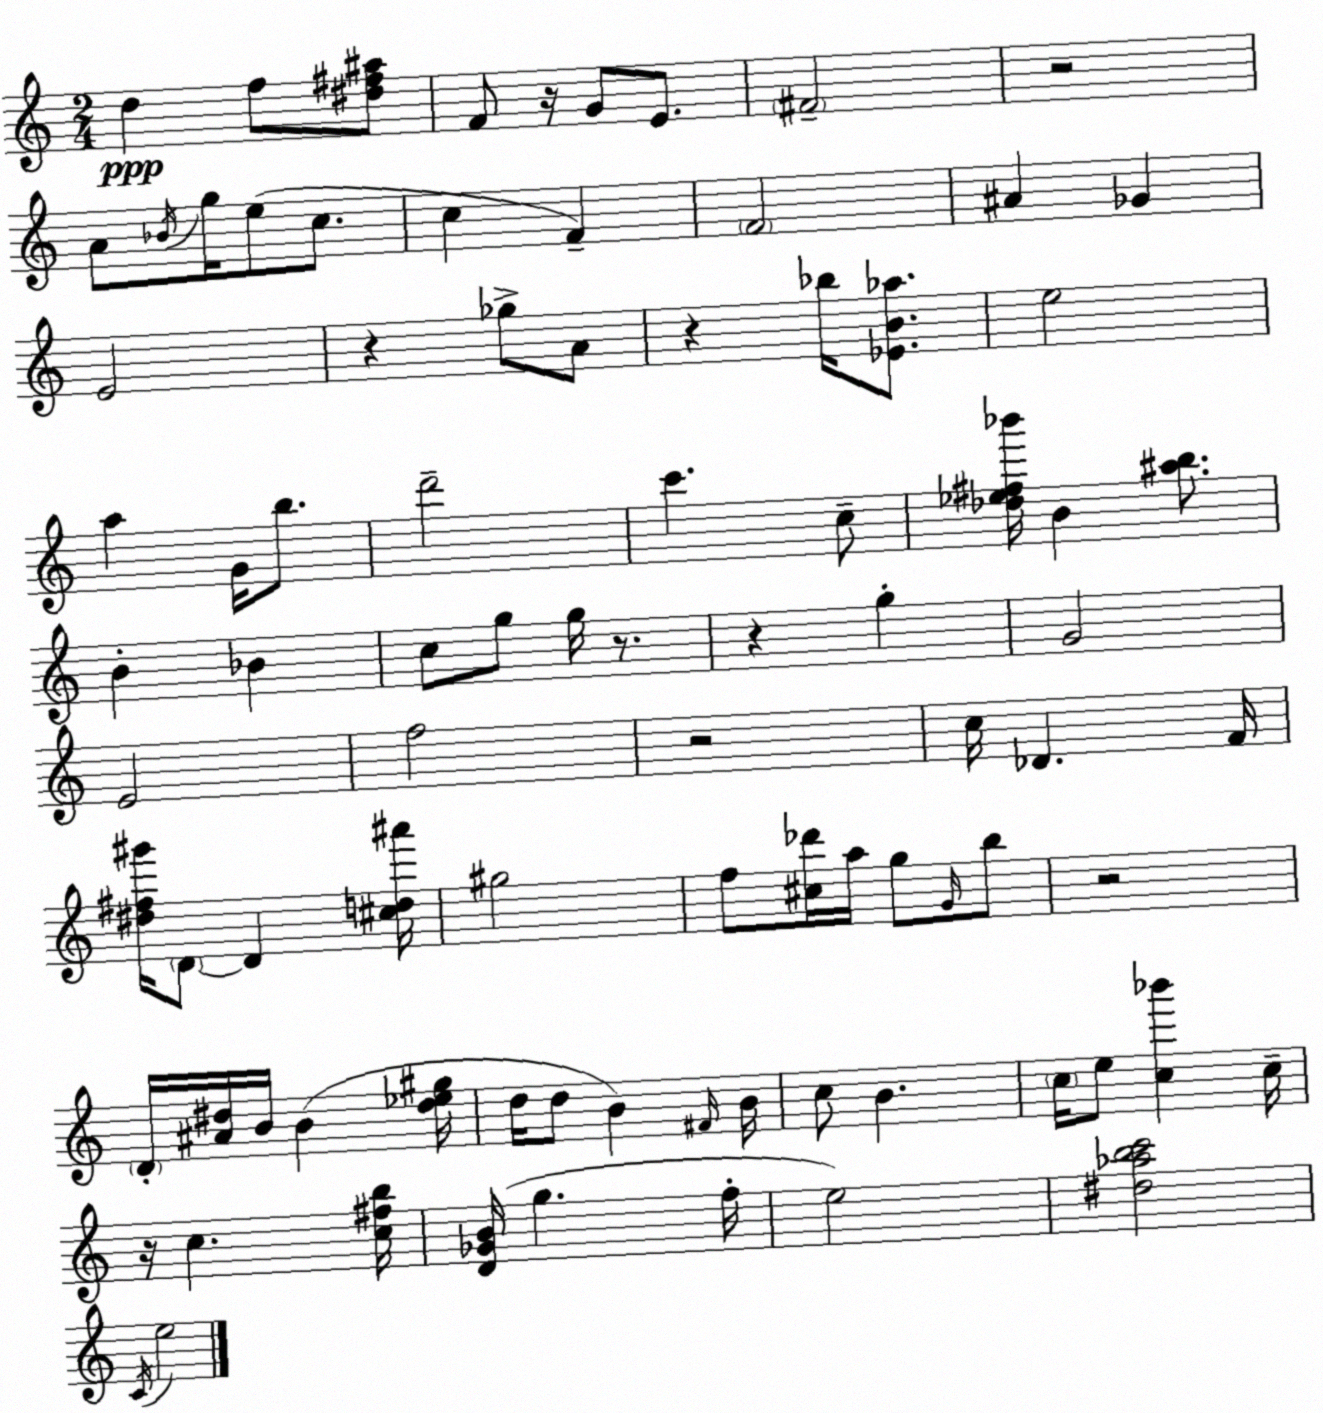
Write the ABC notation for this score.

X:1
T:
M:2/4
L:1/8
K:C
!ppp!d2 f [^d^f^a] | F z/2 G E3/2 | !tenuto!^F4 | z4 |
A {/_B/2} g/2 (e c3/2 | c2 !tenuto!F2) | F4 | ^A2 _G2 |
E4 | z2 !accent!_g A | z2 _b/2 [_E=B_a]3/2 | e4 |
a2 G/2 b3/2 | !tenuto!d'4 | c'3 !tenuto!c | [_d_e^f_b']/2 =B2 [^a=b]3/2 |
.B2 _B2 | c g g/2 z3/2 | z2 .g2 | G4 |
E4 | f4 | z4 | c/2 _D3 F/2 |
[^d^f^g']/2 =D- =D2 [^c=d^a']/2 | ^g4 | f [^c_d']/2 a/2 g {G/2} b | z4 |
.D/2 [^A^d]/2 B/2 (B2 [^d_e^g]/2 | d/2 d B2) {^F/2} B/2 | c B3 | c/2 e [c_b']2 !tenuto!c/2 |
z/2 c3 [c^fb]/2 | ([D_GB]/2 =g3 .f/2 | e4) | [^d_abc']4 |
{/C/2} e4 |]